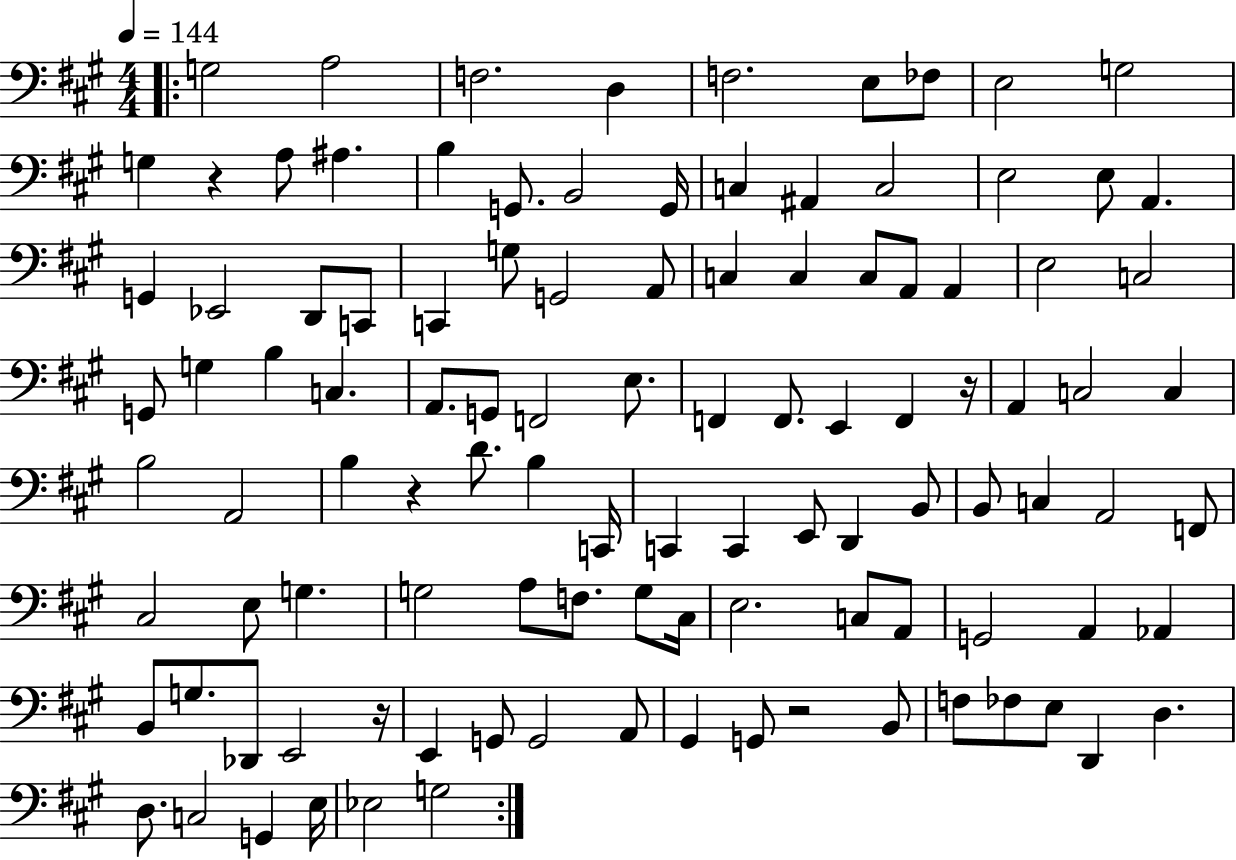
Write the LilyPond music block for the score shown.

{
  \clef bass
  \numericTimeSignature
  \time 4/4
  \key a \major
  \tempo 4 = 144
  \repeat volta 2 { \bar ".|:" g2 a2 | f2. d4 | f2. e8 fes8 | e2 g2 | \break g4 r4 a8 ais4. | b4 g,8. b,2 g,16 | c4 ais,4 c2 | e2 e8 a,4. | \break g,4 ees,2 d,8 c,8 | c,4 g8 g,2 a,8 | c4 c4 c8 a,8 a,4 | e2 c2 | \break g,8 g4 b4 c4. | a,8. g,8 f,2 e8. | f,4 f,8. e,4 f,4 r16 | a,4 c2 c4 | \break b2 a,2 | b4 r4 d'8. b4 c,16 | c,4 c,4 e,8 d,4 b,8 | b,8 c4 a,2 f,8 | \break cis2 e8 g4. | g2 a8 f8. g8 cis16 | e2. c8 a,8 | g,2 a,4 aes,4 | \break b,8 g8. des,8 e,2 r16 | e,4 g,8 g,2 a,8 | gis,4 g,8 r2 b,8 | f8 fes8 e8 d,4 d4. | \break d8. c2 g,4 e16 | ees2 g2 | }
}